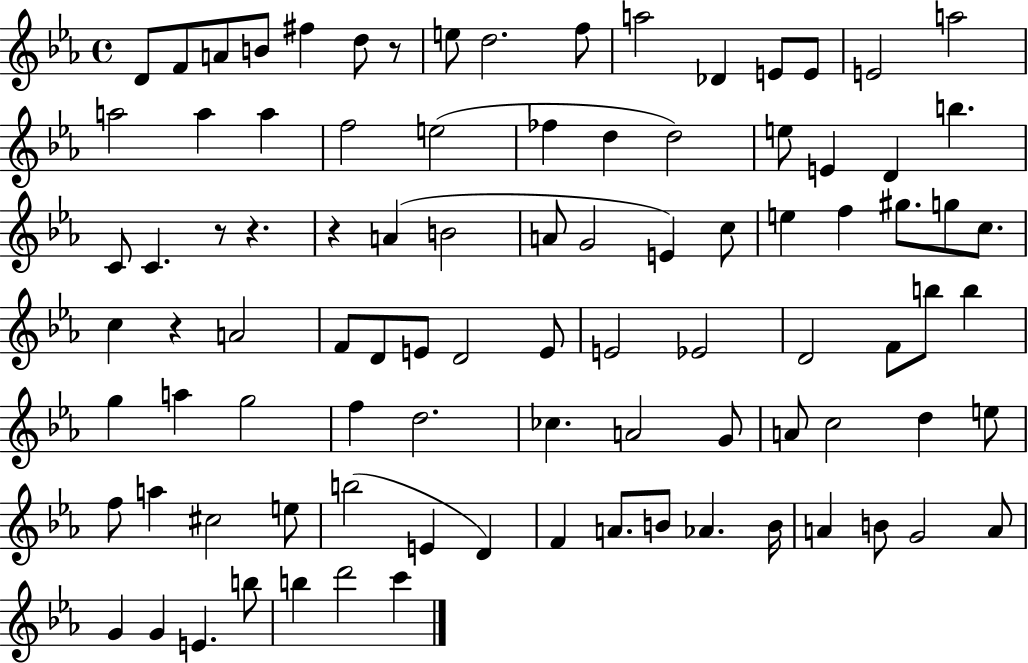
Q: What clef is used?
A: treble